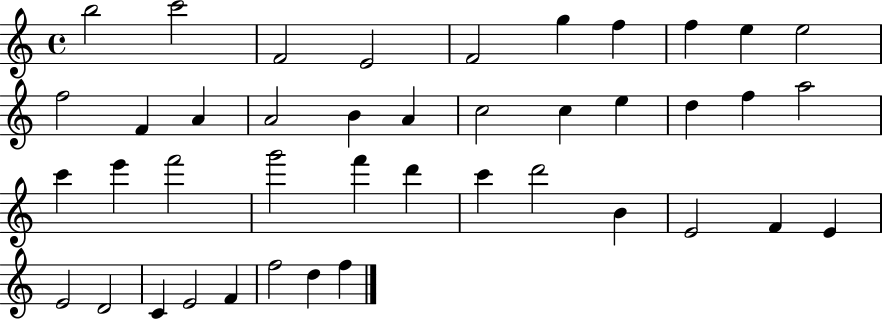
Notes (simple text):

B5/h C6/h F4/h E4/h F4/h G5/q F5/q F5/q E5/q E5/h F5/h F4/q A4/q A4/h B4/q A4/q C5/h C5/q E5/q D5/q F5/q A5/h C6/q E6/q F6/h G6/h F6/q D6/q C6/q D6/h B4/q E4/h F4/q E4/q E4/h D4/h C4/q E4/h F4/q F5/h D5/q F5/q